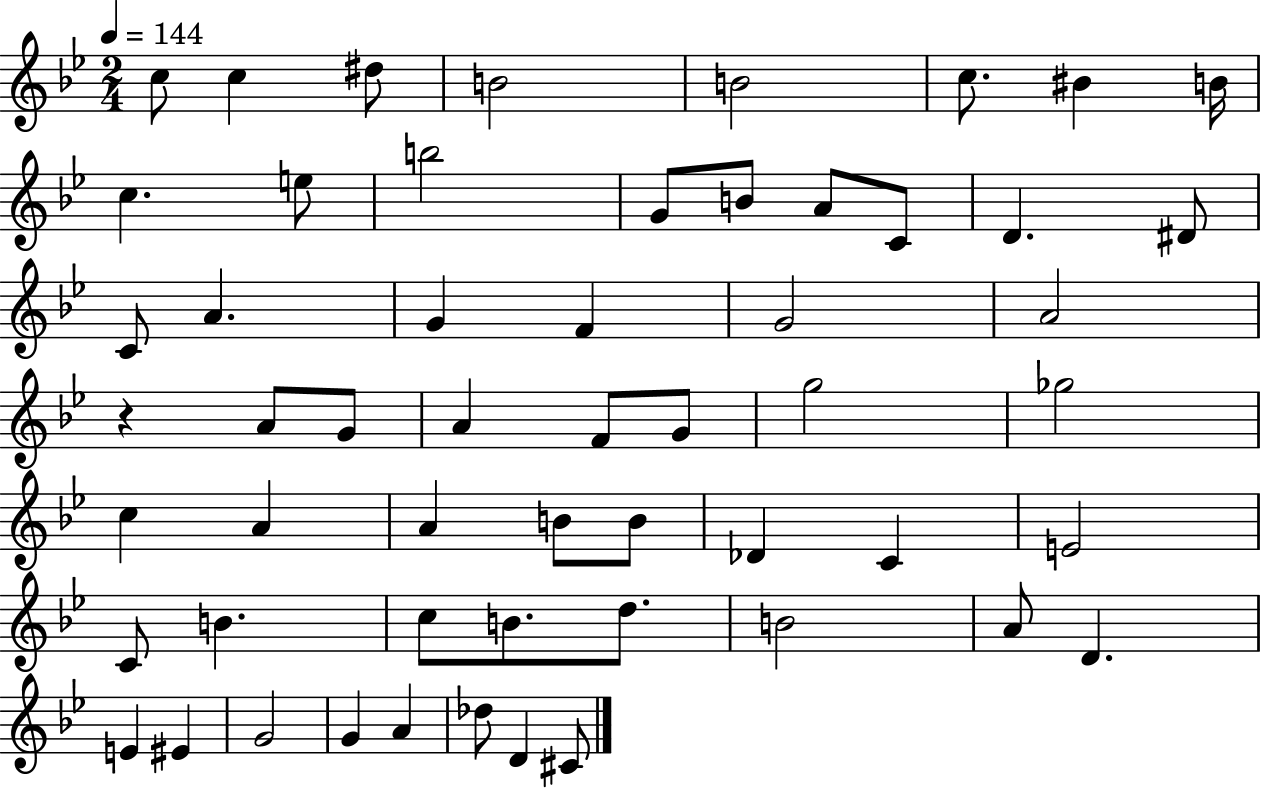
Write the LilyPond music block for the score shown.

{
  \clef treble
  \numericTimeSignature
  \time 2/4
  \key bes \major
  \tempo 4 = 144
  c''8 c''4 dis''8 | b'2 | b'2 | c''8. bis'4 b'16 | \break c''4. e''8 | b''2 | g'8 b'8 a'8 c'8 | d'4. dis'8 | \break c'8 a'4. | g'4 f'4 | g'2 | a'2 | \break r4 a'8 g'8 | a'4 f'8 g'8 | g''2 | ges''2 | \break c''4 a'4 | a'4 b'8 b'8 | des'4 c'4 | e'2 | \break c'8 b'4. | c''8 b'8. d''8. | b'2 | a'8 d'4. | \break e'4 eis'4 | g'2 | g'4 a'4 | des''8 d'4 cis'8 | \break \bar "|."
}